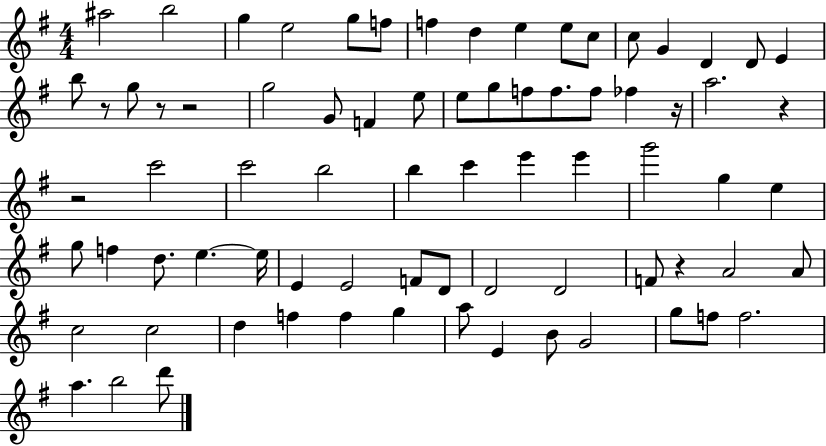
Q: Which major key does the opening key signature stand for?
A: G major